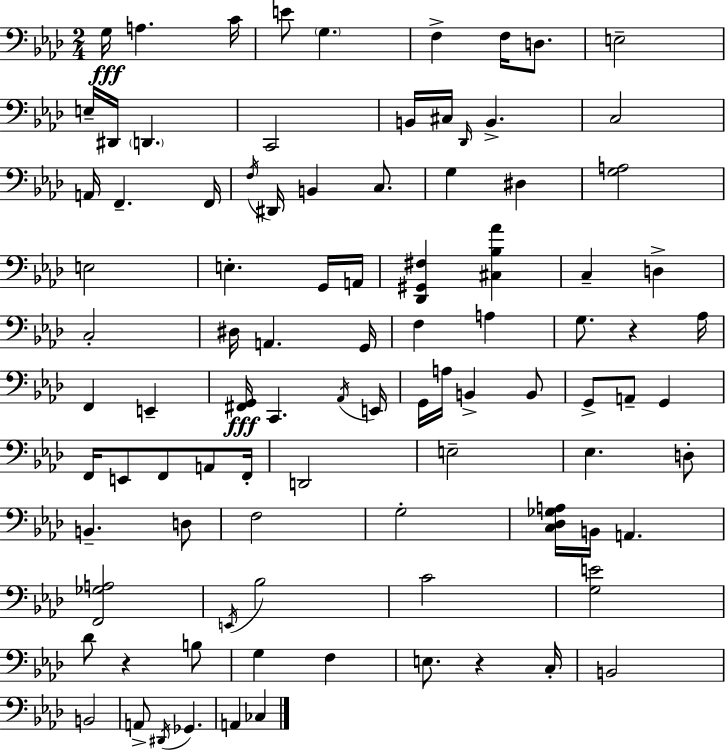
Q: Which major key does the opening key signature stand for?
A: Ab major